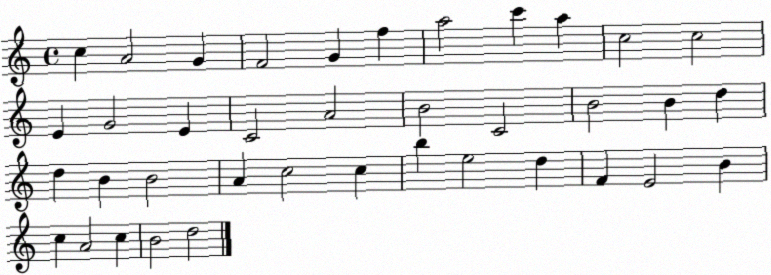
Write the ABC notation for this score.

X:1
T:
M:C
L:1/8
K:C
c2 A4 G2 | F4 G2 f2 | a4 c'2 a2 | c4 c4 |
E2 G4 E2 | C4 A4 | B4 C4 | B4 B2 d2 |
d2 B2 B4 | A2 c4 c2 | b2 e4 d2 | F2 E4 B2 |
c2 A4 c2 | B4 d4 |]